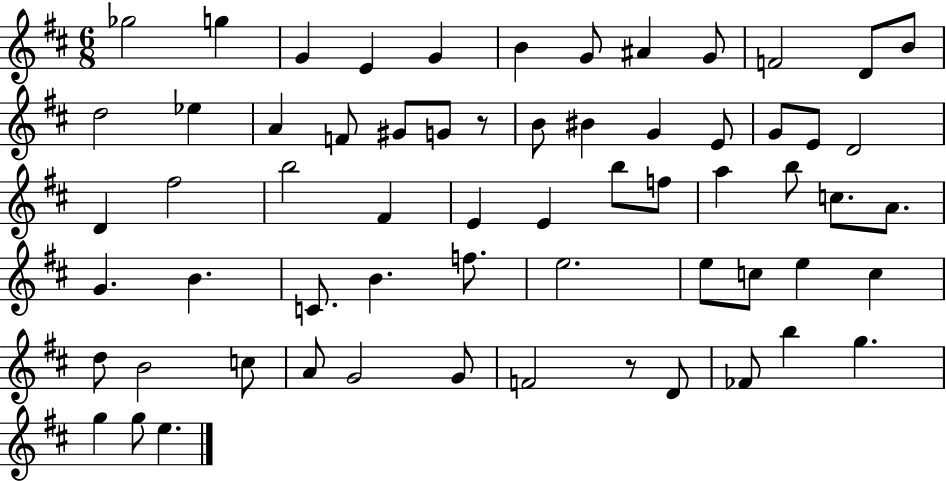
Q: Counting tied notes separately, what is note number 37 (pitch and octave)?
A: A4